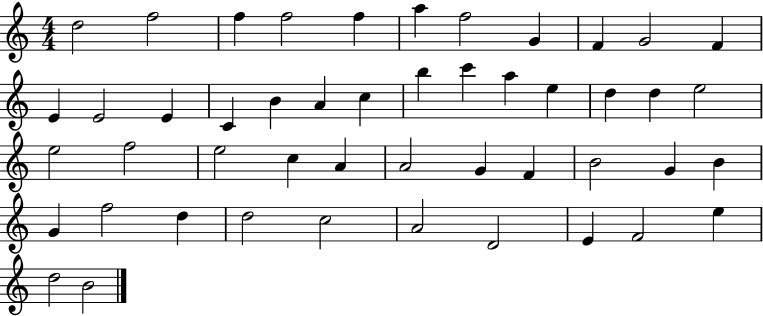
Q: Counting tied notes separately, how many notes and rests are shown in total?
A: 48